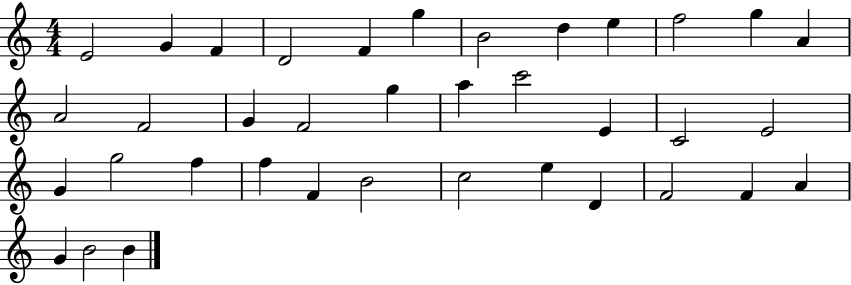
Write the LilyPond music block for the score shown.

{
  \clef treble
  \numericTimeSignature
  \time 4/4
  \key c \major
  e'2 g'4 f'4 | d'2 f'4 g''4 | b'2 d''4 e''4 | f''2 g''4 a'4 | \break a'2 f'2 | g'4 f'2 g''4 | a''4 c'''2 e'4 | c'2 e'2 | \break g'4 g''2 f''4 | f''4 f'4 b'2 | c''2 e''4 d'4 | f'2 f'4 a'4 | \break g'4 b'2 b'4 | \bar "|."
}